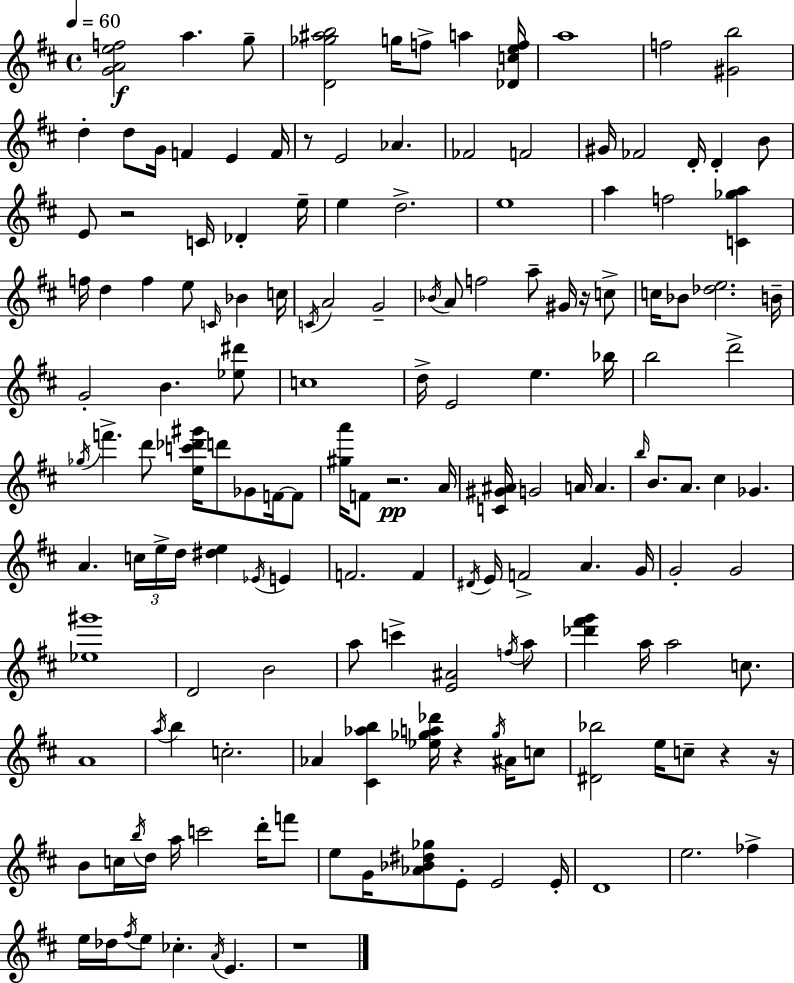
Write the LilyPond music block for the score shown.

{
  \clef treble
  \time 4/4
  \defaultTimeSignature
  \key d \major
  \tempo 4 = 60
  <g' a' e'' f''>2\f a''4. g''8-- | <d' ges'' ais'' b''>2 g''16 f''8-> a''4 <des' c'' e'' f''>16 | a''1 | f''2 <gis' b''>2 | \break d''4-. d''8 g'16 f'4 e'4 f'16 | r8 e'2 aes'4. | fes'2 f'2 | gis'16 fes'2 d'16-. d'4-. b'8 | \break e'8 r2 c'16 des'4-. e''16-- | e''4 d''2.-> | e''1 | a''4 f''2 <c' ges'' a''>4 | \break f''16 d''4 f''4 e''8 \grace { c'16 } bes'4 c''16 | \acciaccatura { c'16 } a'2 g'2-- | \acciaccatura { bes'16 } a'8 f''2 a''8-- gis'16 r16 c''8-> | c''16 bes'8 <des'' e''>2. b'16-- | \break g'2-. b'4. <ees'' dis'''>8 | c''1 | d''16-> e'2 e''4. bes''16 | b''2 d'''2-> | \break \acciaccatura { ges''16 } f'''4.-> d'''8 <e'' c''' des''' gis'''>16 d'''8 ges'8 f'16~ f'8 | <gis'' a'''>16 f'8 r2.\pp a'16 | <c' gis' ais'>16 g'2 a'16 a'4. | \grace { b''16 } b'8. a'8. cis''4 ges'4. | \break a'4. \tuplet 3/2 { c''16 e''16-> d''16 } <dis'' e''>4 \acciaccatura { ees'16 } e'4 | f'2. f'4 | \acciaccatura { dis'16 } e'16 f'2-> a'4. g'16 | g'2-. g'2 | \break <ees'' gis'''>1 | d'2 b'2 | a''8 c'''4-> <e' ais'>2 \acciaccatura { f''16 } a''8 | <des''' fis''' g'''>4 a''16 a''2 c''8. | \break a'1 | \acciaccatura { a''16 } b''4 c''2.-. | aes'4 <cis' aes'' b''>4 <ees'' ges'' a'' des'''>16 r4 \acciaccatura { ges''16 } ais'16 c''8 | <dis' bes''>2 e''16 c''8-- r4 r16 | \break b'8 c''16 \acciaccatura { b''16 } d''16 a''16 c'''2 d'''16-. f'''8 | e''8 g'16 <aes' bes' dis'' ges''>8 e'8-. e'2 e'16-. | d'1 | e''2. fes''4-> | \break e''16 des''16 \acciaccatura { fis''16 } e''8 ces''4.-. \acciaccatura { a'16 } e'4. | r1 | \bar "|."
}